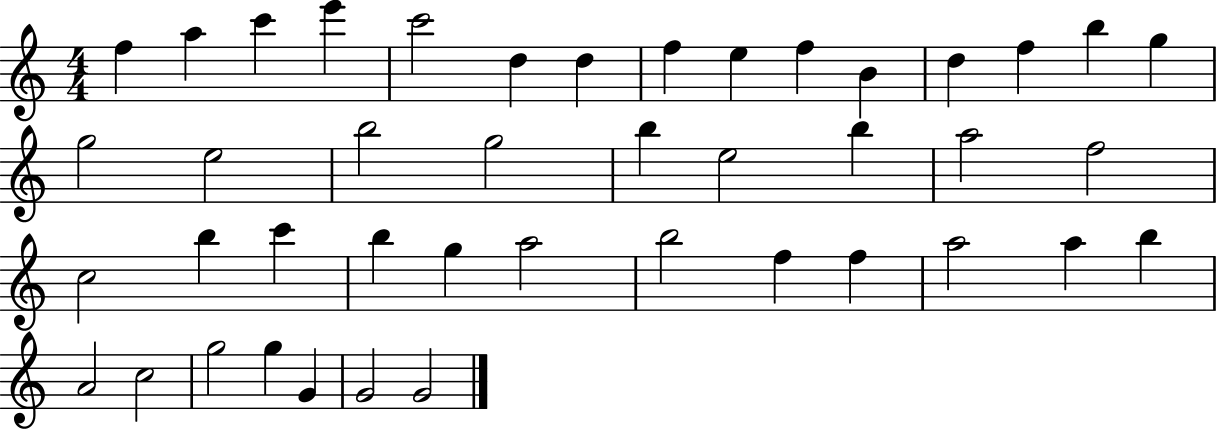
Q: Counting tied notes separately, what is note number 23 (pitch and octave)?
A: A5